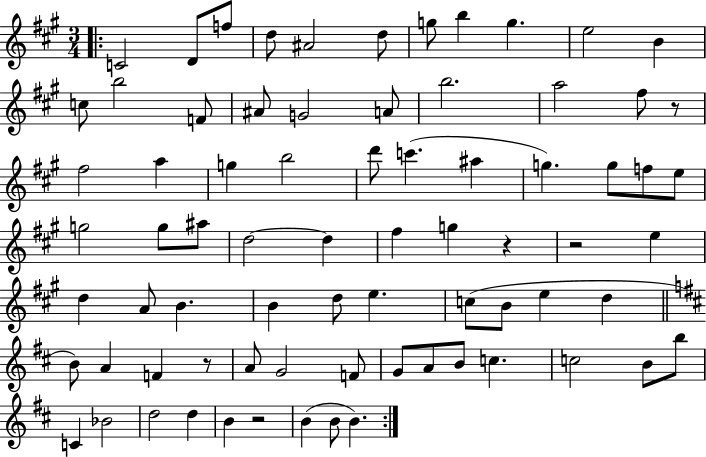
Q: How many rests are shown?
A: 5